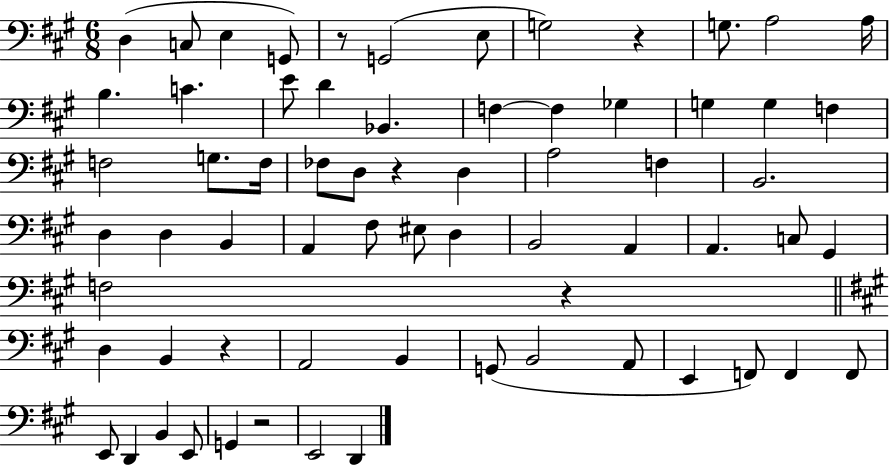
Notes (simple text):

D3/q C3/e E3/q G2/e R/e G2/h E3/e G3/h R/q G3/e. A3/h A3/s B3/q. C4/q. E4/e D4/q Bb2/q. F3/q F3/q Gb3/q G3/q G3/q F3/q F3/h G3/e. F3/s Fb3/e D3/e R/q D3/q A3/h F3/q B2/h. D3/q D3/q B2/q A2/q F#3/e E#3/e D3/q B2/h A2/q A2/q. C3/e G#2/q F3/h R/q D3/q B2/q R/q A2/h B2/q G2/e B2/h A2/e E2/q F2/e F2/q F2/e E2/e D2/q B2/q E2/e G2/q R/h E2/h D2/q